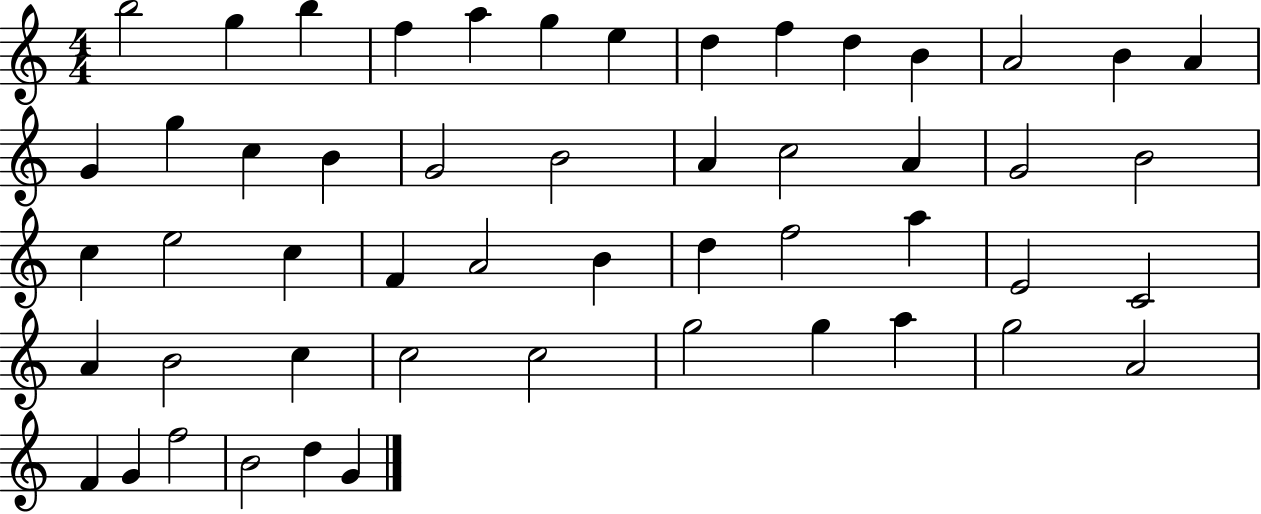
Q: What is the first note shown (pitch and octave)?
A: B5